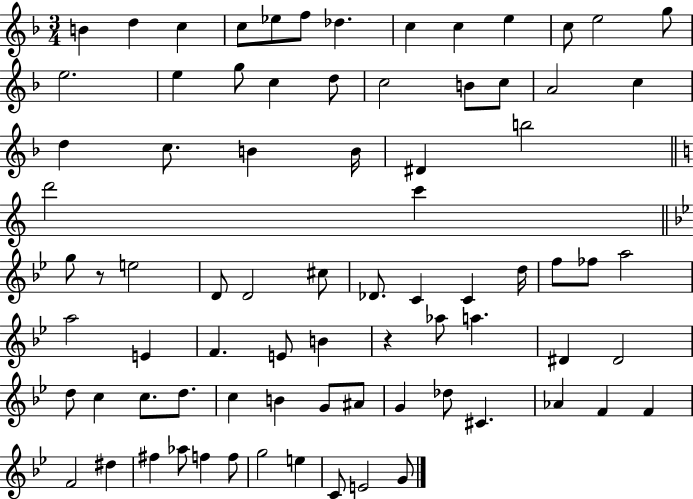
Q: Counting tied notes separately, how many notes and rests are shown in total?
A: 79